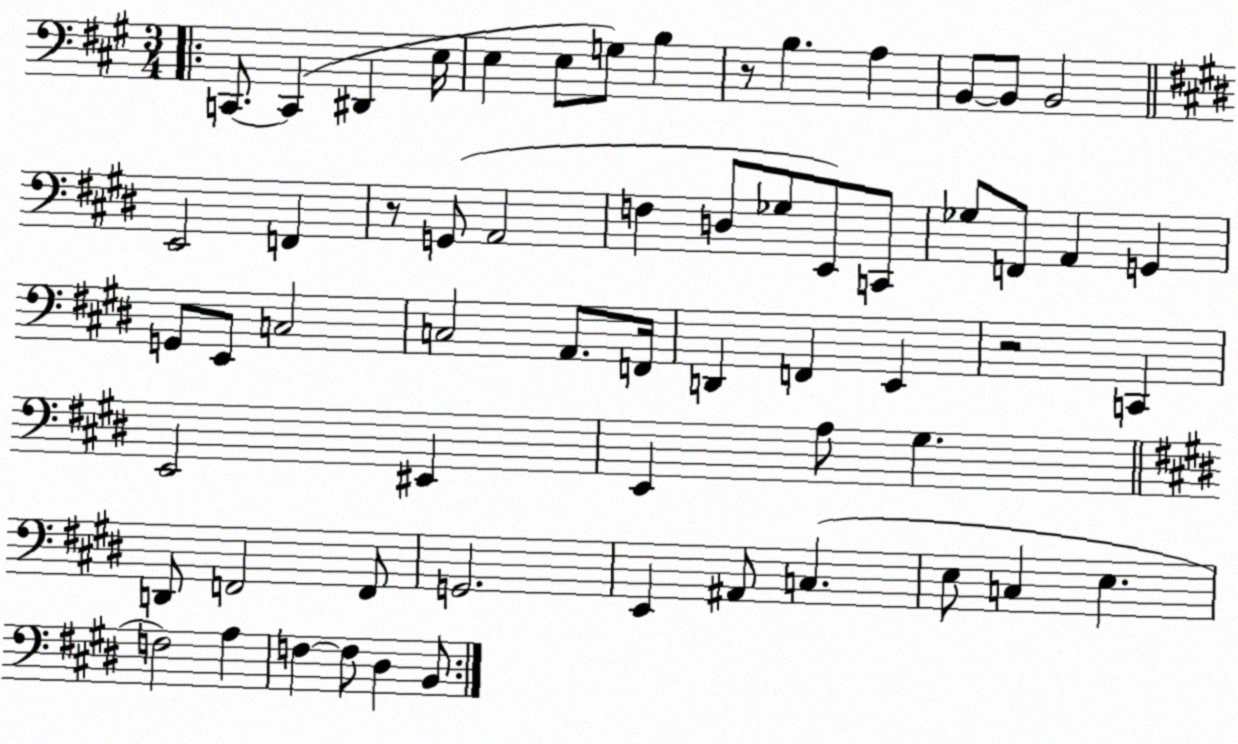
X:1
T:
M:3/4
L:1/8
K:A clef=bass
|: =C,,3/2- (=C,,2 ^D,,2 E,/2 | E,2 E, =G,) B,2 | z B,3 A,2 | B,,- B,, B,,4 ||
K:E clef=bass
E,,4 =F,,2 | z (=G,, A,,4 | =F,2 =D, _G, E,,) =C,, | _G, =F,, A,,2 =G,,2 |
=G,, E,, =C,4 | =C,4 A,,3/2 =F,,/2 | =D,,2 =F,,2 E,,2 | z4 =C,,2 |
E,,4 ^E,,2 | E,,2 A, G,3 ||
K:E clef=bass
=D,, =F,,4 =F,, | =G,,6 | E,,2 ^A,, (=C,3 | E, =C,2 E,3 |
=F,4) A,2 | =F,2- =F, D,2 B,, :|